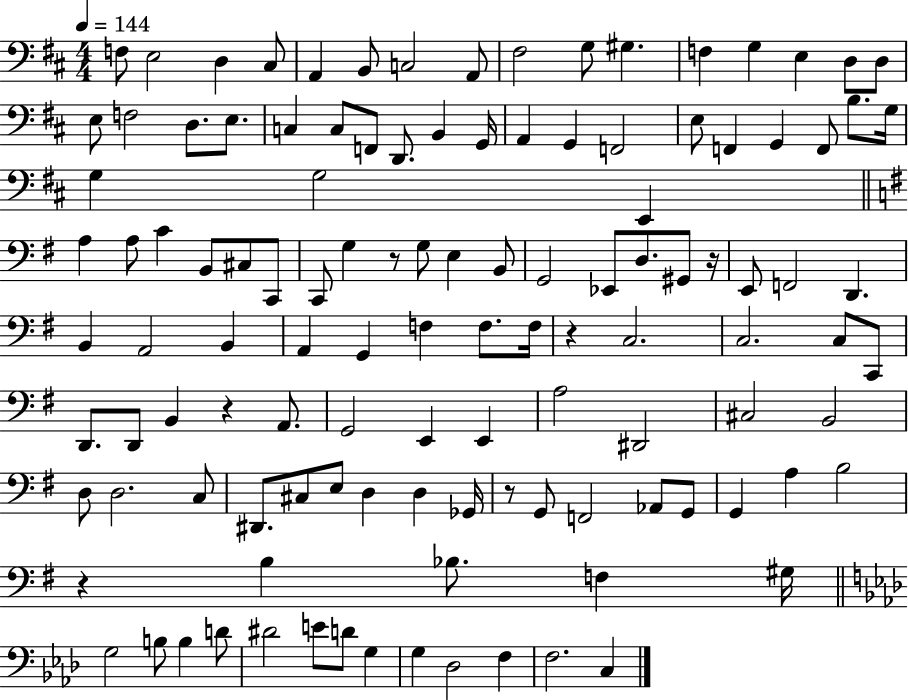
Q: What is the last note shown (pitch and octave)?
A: C3